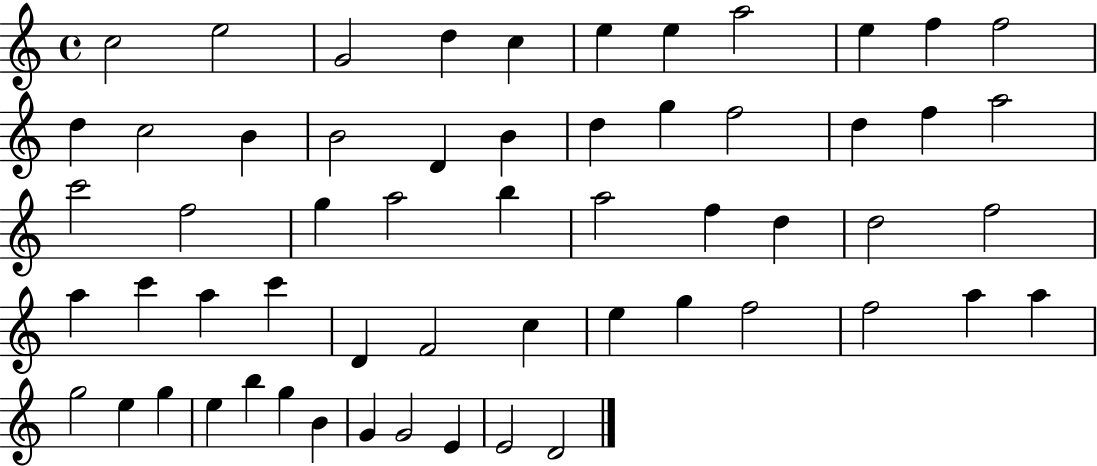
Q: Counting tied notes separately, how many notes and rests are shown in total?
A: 58